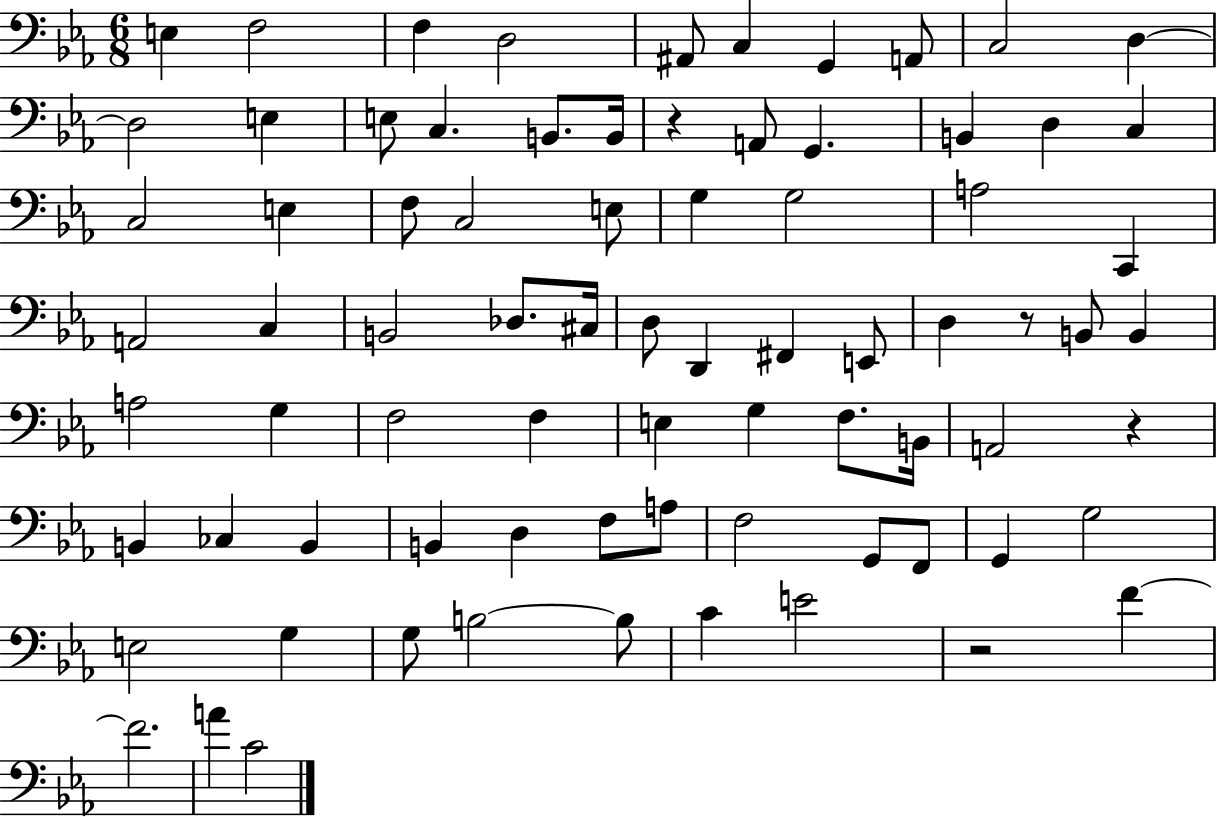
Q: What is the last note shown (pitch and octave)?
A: C4